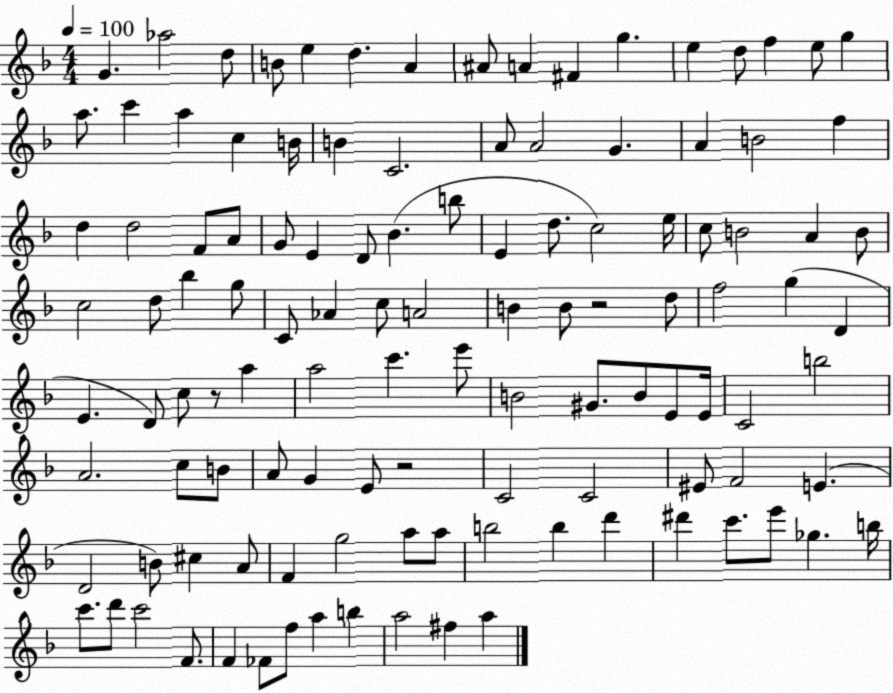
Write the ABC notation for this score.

X:1
T:
M:4/4
L:1/8
Q:1/4=100
K:F
G3 _a4 d | =B e2 d3 A2 | ^A =A2 ^F2 g3 | e2 d f2 e g2 |
a3/2 c'2 a2 c2 =B/2 | =B2 C6 | A A4 G3 | A2 =B4 f2 |
d2 d4 F A | G E2 D (B3 =b | E2 d3/2 c4) e/2 | c =B4 A2 =B |
c4 d b2 g | C _A2 c =A4 | =B2 =B z4 d | f4 (g2 D2 |
E3 D) c z a2 | a4 c'3 e' | =B4 ^G3/2 =B E E/2 | C4 =b4 |
A6 c =B | A G2 E z4 | C4 C4 | ^E F4 (=E3 |
D4 =B) ^c2 A | F2 g4 a a | =b4 =b2 d'2 | ^d'2 c'3/2 e' _g3 =b/2 |
c'3/2 d' c'4 F3/2 | F2 _F =f a2 =b2 | a4 ^f2 a2 |]